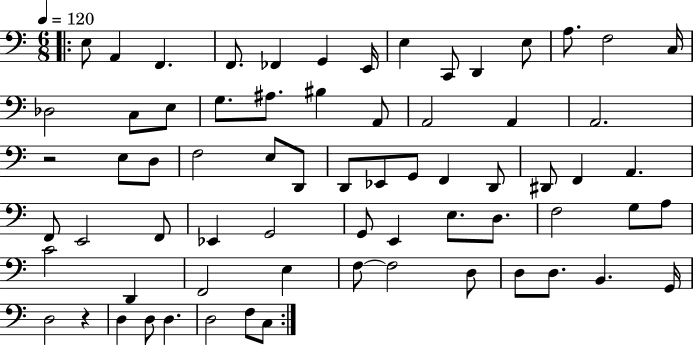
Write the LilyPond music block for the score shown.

{
  \clef bass
  \numericTimeSignature
  \time 6/8
  \key c \major
  \tempo 4 = 120
  \repeat volta 2 { \bar ".|:" e8 a,4 f,4. | f,8. fes,4 g,4 e,16 | e4 c,8 d,4 e8 | a8. f2 c16 | \break des2 c8 e8 | g8. ais8. bis4 a,8 | a,2 a,4 | a,2. | \break r2 e8 d8 | f2 e8 d,8 | d,8 ees,8 g,8 f,4 d,8 | dis,8 f,4 a,4. | \break f,8 e,2 f,8 | ees,4 g,2 | g,8 e,4 e8. d8. | f2 g8 a8 | \break c'2 d,4 | f,2 e4 | f8~ f2 d8 | d8 d8. b,4. g,16 | \break d2 r4 | d4 d8 d4. | d2 f8 c8 | }
}